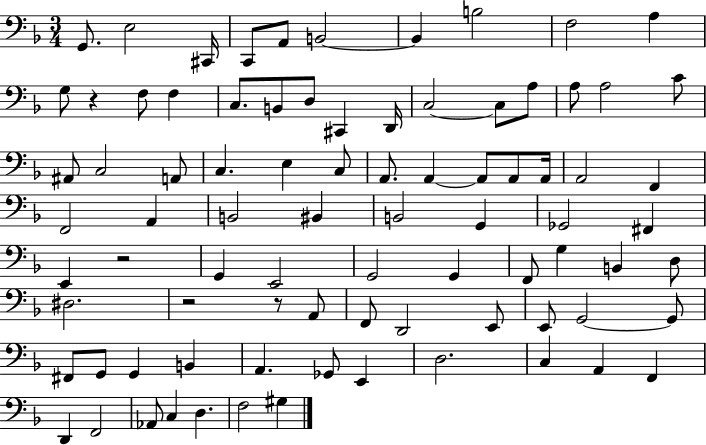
{
  \clef bass
  \numericTimeSignature
  \time 3/4
  \key f \major
  g,8. e2 cis,16 | c,8 a,8 b,2~ | b,4 b2 | f2 a4 | \break g8 r4 f8 f4 | c8. b,8 d8 cis,4 d,16 | c2~ c8 a8 | a8 a2 c'8 | \break ais,8 c2 a,8 | c4. e4 c8 | a,8. a,4~ a,8 a,8 a,16 | a,2 f,4 | \break f,2 a,4 | b,2 bis,4 | b,2 g,4 | ges,2 fis,4 | \break e,4 r2 | g,4 e,2 | g,2 g,4 | f,8 g4 b,4 d8 | \break dis2. | r2 r8 a,8 | f,8 d,2 e,8 | e,8 g,2~ g,8 | \break fis,8 g,8 g,4 b,4 | a,4. ges,8 e,4 | d2. | c4 a,4 f,4 | \break d,4 f,2 | aes,8 c4 d4. | f2 gis4 | \bar "|."
}